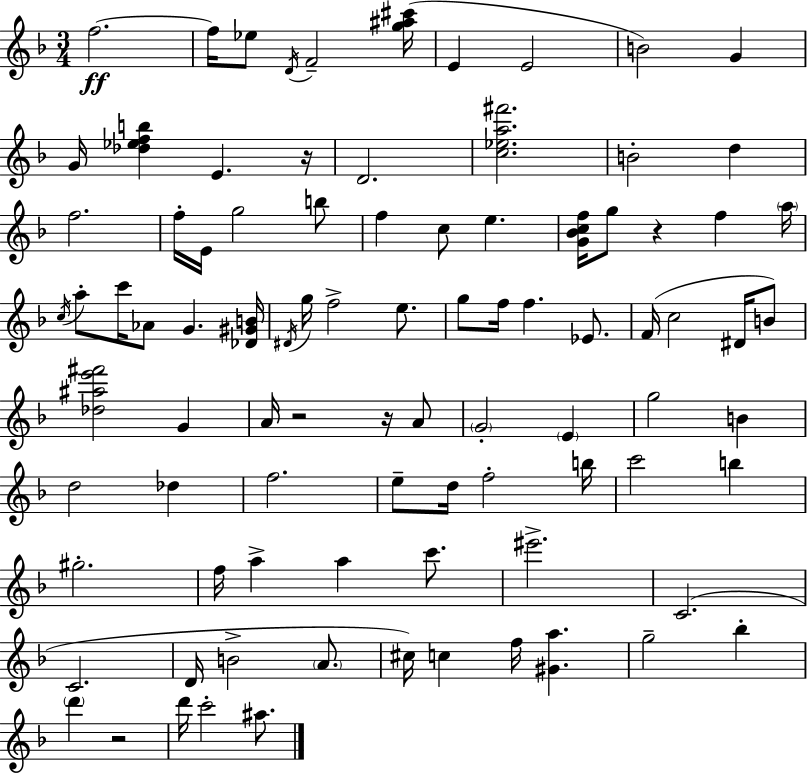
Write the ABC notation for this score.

X:1
T:
M:3/4
L:1/8
K:Dm
!ff!f6- | f/2 _e {/D/2} !tenuto!F4 ([g^a^c']/2 | E2 E4 | =B4) G2 |
G/2 [_d_ef=b]2 =E3 z/2 | D6 | [c_ea^f']6 | .=B4 d2 |
f6 | .f/2 E/2 g4 =b | f2 c e3 | [GBcf]/2 g z2 f2 a/2 |
{/c/2} .a c'/2 _A G3 [_D^G=B]/2 | {/^D/2} g/2 !accent!f4 e3/2 | g f/2 f3 _E3/2 | (F/2 c4 ^D/2 =B) |
[_d^ae'^f']4 G2 | A/2 z4 z/2 A | .G4 E2 | g4 =B2 |
d4 _d2 | f6 | !tenuto!e d/2 .f4 =b/2 | c'4 =b2 |
.^g6 | f/2 !accent!a2 a2 c'3/2 | !accent!^e'6 | (C6 |
C6 | D/2 !accent!=B4 A3/2 | ^c/2) =c2 f/2 [^Ga]3 | !tenuto!g4 .b2 |
d'2 z4 | d'/2 .c'4 ^a3/2 |]